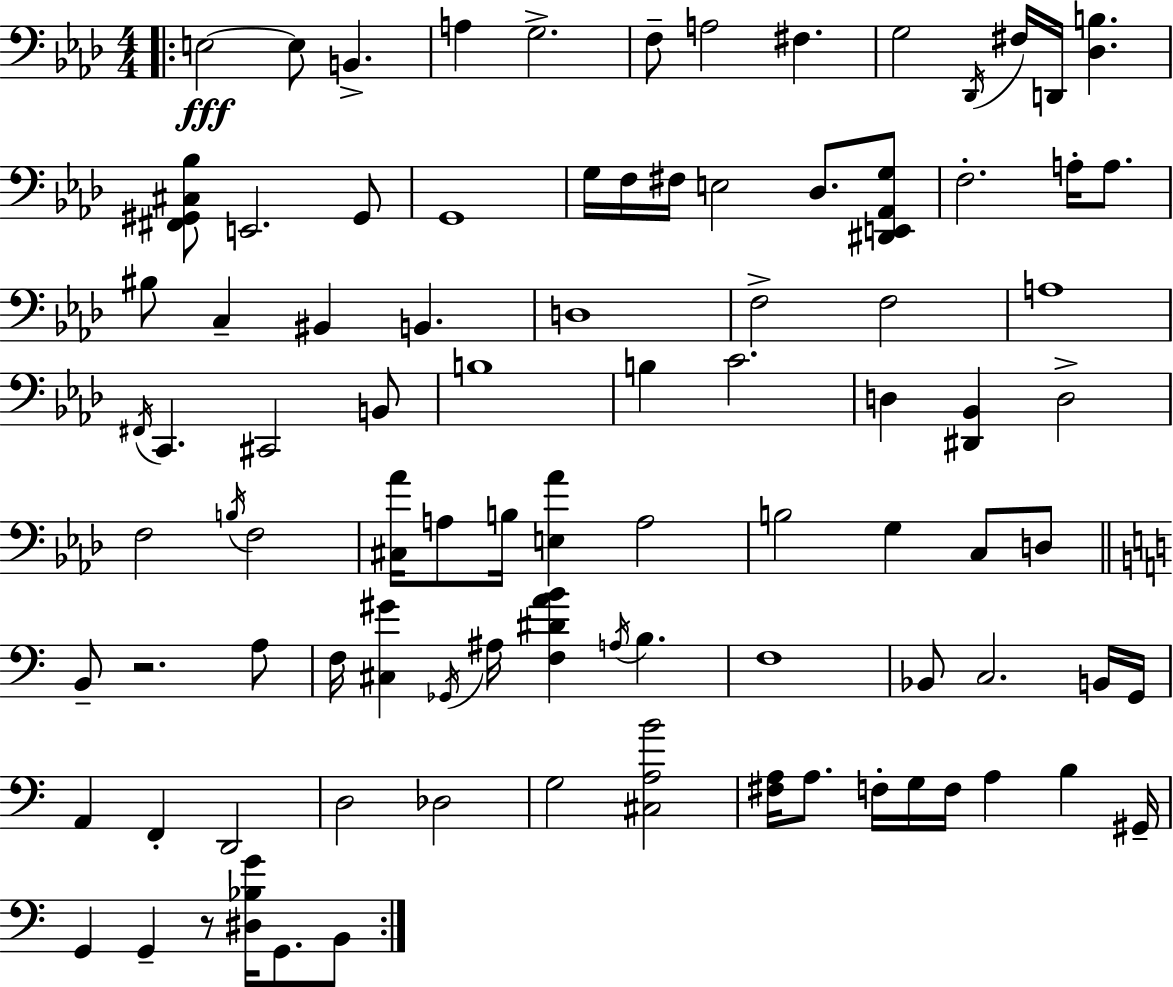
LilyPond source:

{
  \clef bass
  \numericTimeSignature
  \time 4/4
  \key aes \major
  \repeat volta 2 { \bar ".|:" e2~\fff e8 b,4.-> | a4 g2.-> | f8-- a2 fis4. | g2 \acciaccatura { des,16 } fis16 d,16 <des b>4. | \break <fis, gis, cis bes>8 e,2. gis,8 | g,1 | g16 f16 fis16 e2 des8. <dis, e, aes, g>8 | f2.-. a16-. a8. | \break bis8 c4-- bis,4 b,4. | d1 | f2-> f2 | a1 | \break \acciaccatura { fis,16 } c,4. cis,2 b,8 | b1 | b4 c'2. | d4 <dis, bes,>4 d2-> | \break f2 \acciaccatura { b16 } f2 | <cis aes'>16 a8 b16 <e aes'>4 a2 | b2 g4 c8 d8 | \bar "||" \break \key c \major b,8-- r2. a8 | f16 <cis gis'>4 \acciaccatura { ges,16 } ais16 <f dis' a' b'>4 \acciaccatura { a16 } b4. | f1 | bes,8 c2. b,16 g,16 | \break a,4 f,4-. d,2 | d2 des2 | g2 <cis a b'>2 | <fis a>16 a8. f16-. g16 f16 a4 b4 gis,16-- | \break g,4 g,4-- r8 <dis bes g'>16 g,8. b,8 | }
}